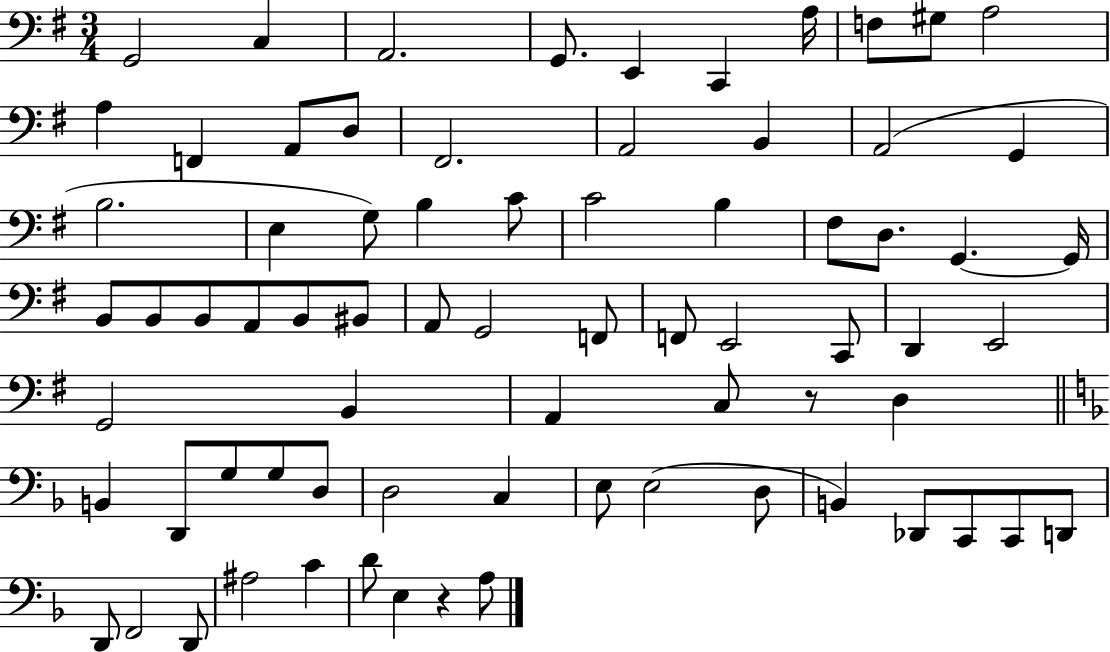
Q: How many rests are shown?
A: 2